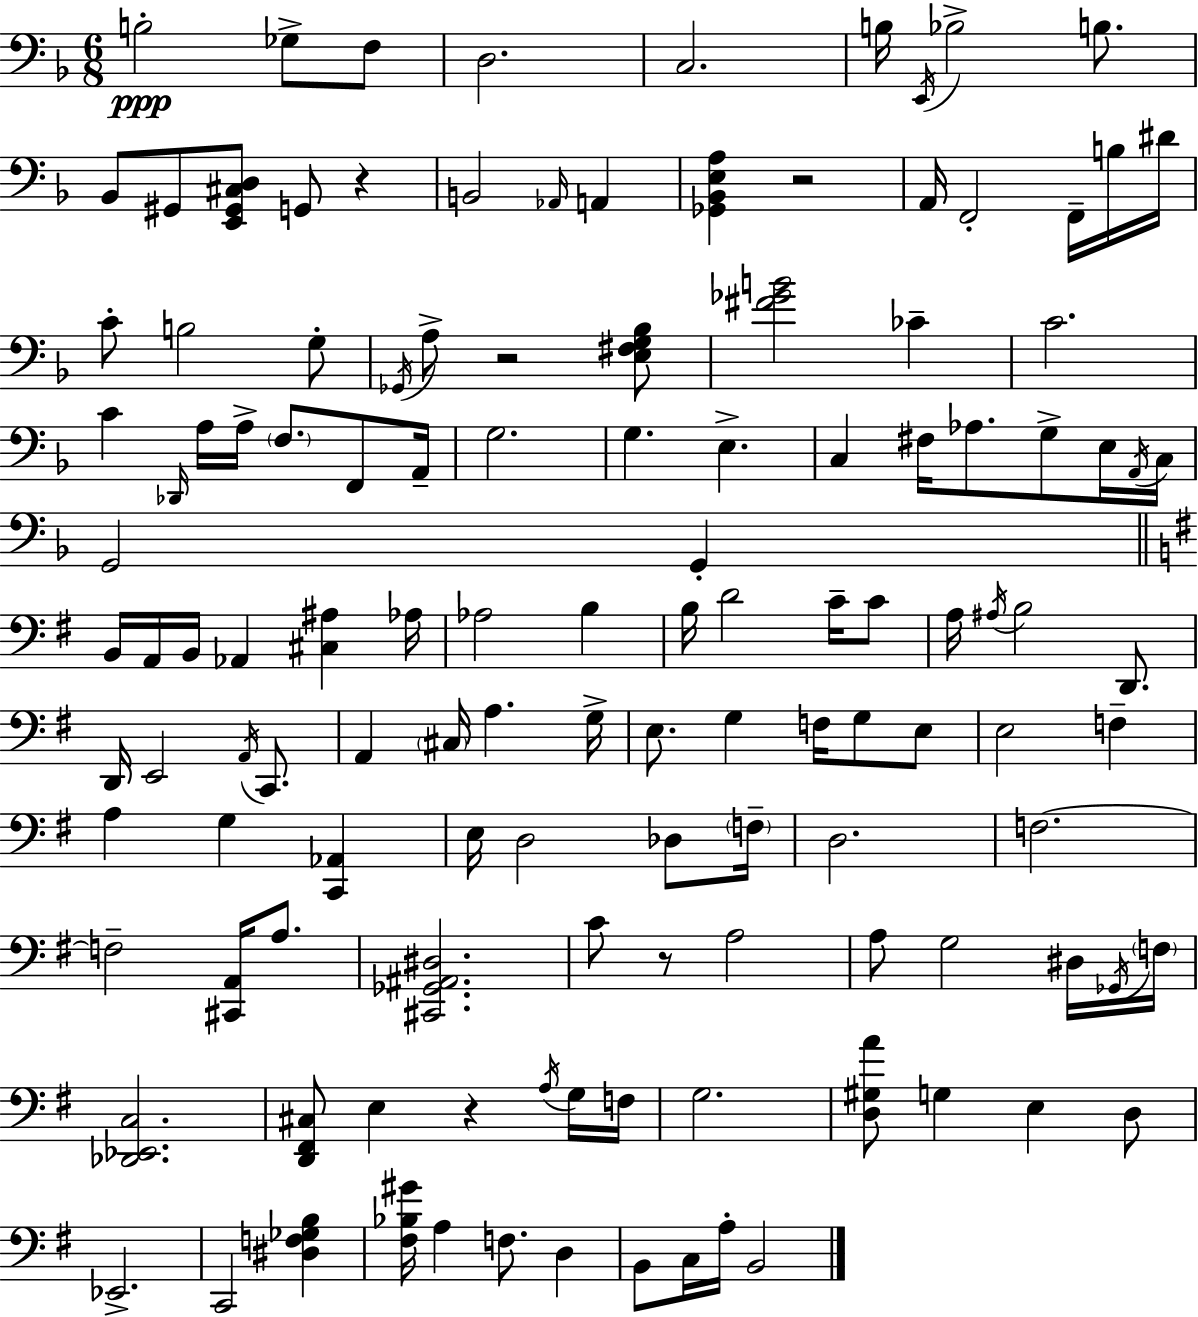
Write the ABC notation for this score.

X:1
T:
M:6/8
L:1/8
K:F clef=bass
!ppp!.=B,4 !accent!_G, F, | D,6 | C,6 | =B,/2 {/E,,/2} !accent!_B,4 =B,3/2 |
B,, ^G,, [E,,^G,,^C,D,] =G,, z2 | =B,,4 {_A,,/2} =A,,2 | [_G,,B,,E,A,]2 z4 | A,,/2 .F,,4 !tenuto!F,,/2 =B,/2 ^D/2 |
.C =B,4 .G, | {/_G,,/2} !accent!A, z4 [E,^F,=G,B,] | [^F_G=B]4 !tenuto!_C2 | C6 |
C2 {_D,,/2} A,/2 !accent!A,/2 F,3/2 F,, !tenuto!A,,/2 | G,6 | G,3 !accent!E,3 | C,2 ^F,/2 _A,3/2 !accent!G, E,/2 {/=A,,/2} C,/2 |
G,,4 .G,,2 ||
K:G clef=bass
B,,/2 A,,/2 B,,/2 _A,,2 [^C,^A,]2 _A,/2 | _A,4 B,2 | B,/2 D4 !tenuto!C/2 C | A,/2 {/^A,/2} B,4 D,,3/2 |
D,,/2 E,,4 {/A,,/2} C,,3/2 | A,,2 ^C,/2 A,3 !accent!G,/2 | E,3/2 G,2 =F,/2 G, E, | E,4 !tenuto!=F,2 |
A,2 G,2 [C,,_A,,]2 | E,/2 D,4 _D, !tenuto!=F,/2 | D,6 | =F,6- |
!tenuto!=F,4 [^C,,A,,]/2 A,3/2 | [^C,,_G,,^A,,^D,]6 | C z A,4 | A, G,4 ^D,/2 {/_G,,/2} =F,/2 |
[_D,,_E,,C,]6 | [D,,F,,^C,] E,2 z2 {/A,/2} G,/2 =F,/2 | G,6 | [D,^G,A] =G,2 E,2 D, |
!accent!_E,,6 | C,,4 [^D,=F,_G,B,]2 | [F,_B,^G]/2 A,2 =F,3/2 D,2 | B,, C,/2 .A,/2 B,,4 |]